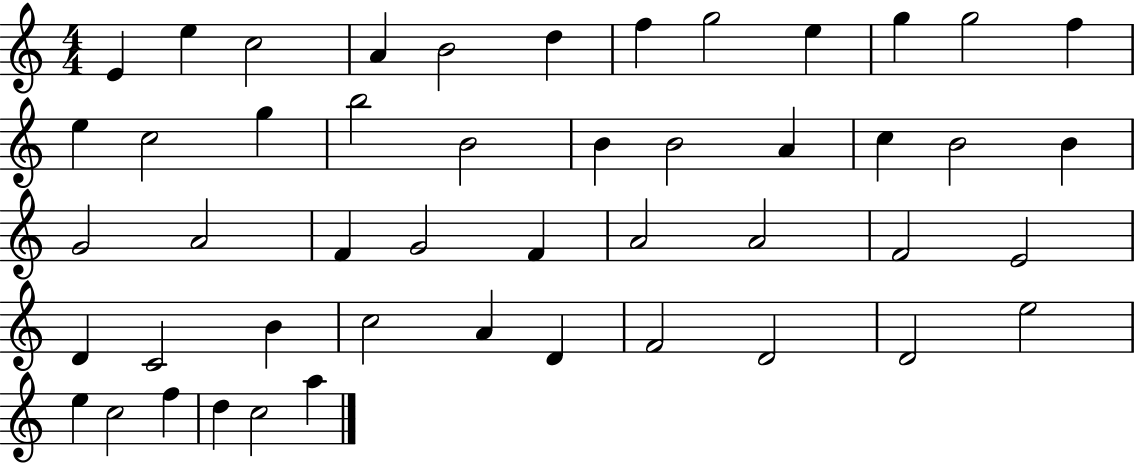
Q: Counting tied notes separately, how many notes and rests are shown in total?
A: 48